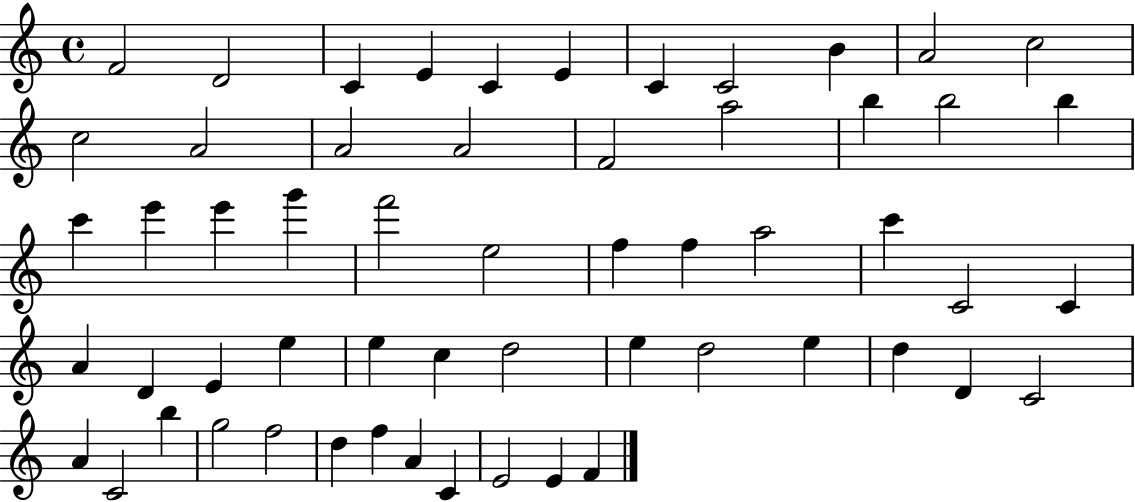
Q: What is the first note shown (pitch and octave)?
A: F4